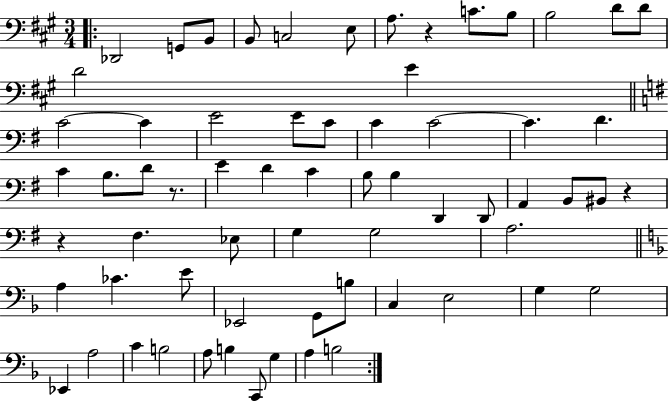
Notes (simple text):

Db2/h G2/e B2/e B2/e C3/h E3/e A3/e. R/q C4/e. B3/e B3/h D4/e D4/e D4/h E4/q C4/h C4/q E4/h E4/e C4/e C4/q C4/h C4/q. D4/q. C4/q B3/e. D4/e R/e. E4/q D4/q C4/q B3/e B3/q D2/q D2/e A2/q B2/e B#2/e R/q R/q F#3/q. Eb3/e G3/q G3/h A3/h. A3/q Cb4/q. E4/e Eb2/h G2/e B3/e C3/q E3/h G3/q G3/h Eb2/q A3/h C4/q B3/h A3/e B3/q C2/e G3/q A3/q B3/h